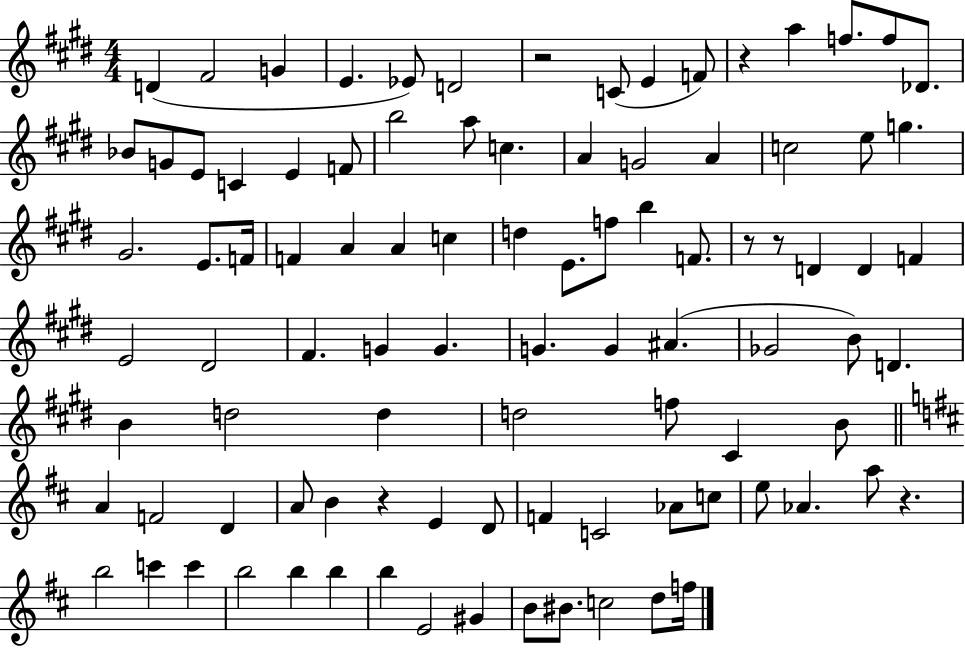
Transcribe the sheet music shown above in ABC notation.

X:1
T:
M:4/4
L:1/8
K:E
(=D2 F4 =G2 | E3 _E) =D4 | z4 (=C E2 =F) | z2 a2 =f3/2 =f _D3/2 |
_B =G E =C2 E2 =F | b4 a =c3 | A2 =G4 A2 | =c4 e =g3 |
G6 E3/2 =F/2 | =F2 A2 A2 =c2 | =d2 E3/2 =f b2 =F3/2 | z z =D2 =D2 =F2 |
E4 D4 | F3 =G2 =G3 | =G3 =G2 (^A3 | _G4 B) =D3 |
B2 =d4 =d2 | =d4 =f C2 B ||
K:Bm
A2 =F4 D2 | A B2 z2 E2 D | =F2 =C4 _A =c | e _A3 =a z3 |
b4 =c'2 =c'2 | b4 b2 b2 | b2 E4 ^G2 | B ^B3/2 =c4 d =f/2 |]